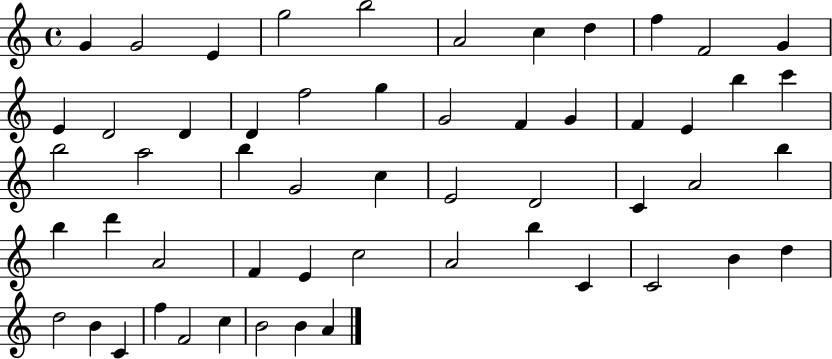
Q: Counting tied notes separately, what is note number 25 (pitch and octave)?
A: B5